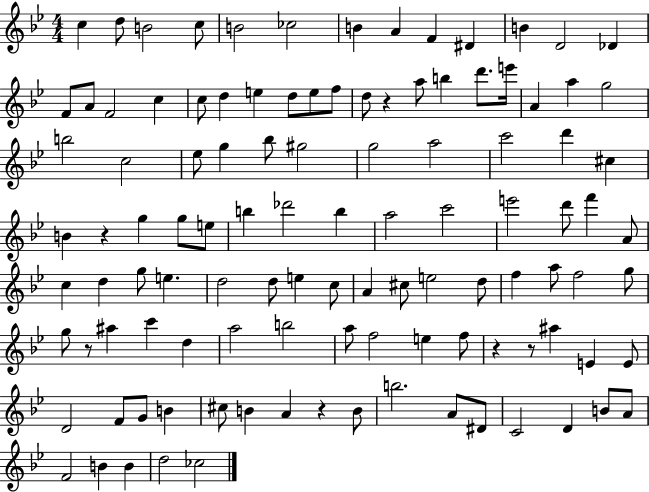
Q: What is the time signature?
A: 4/4